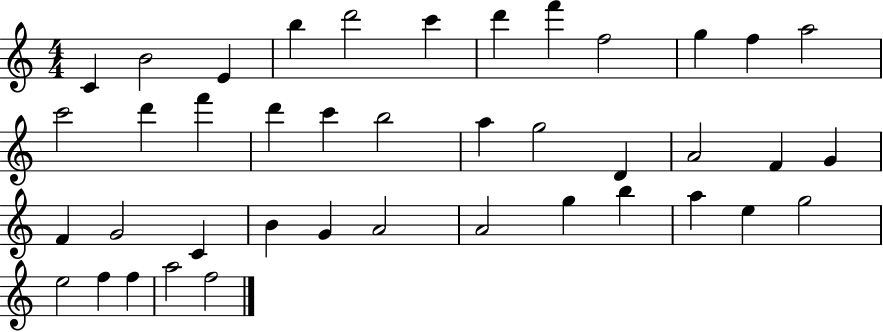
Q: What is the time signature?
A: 4/4